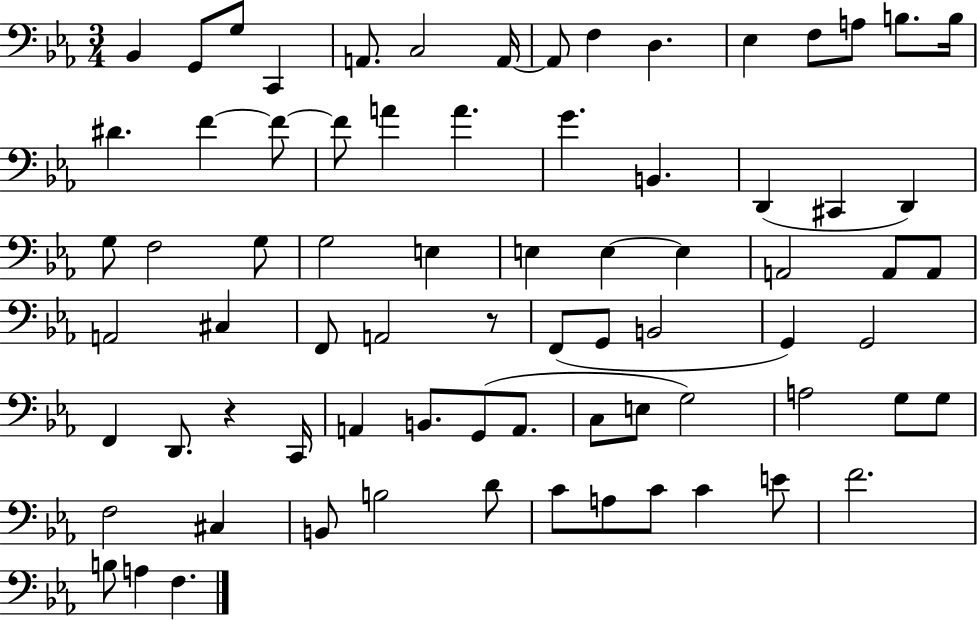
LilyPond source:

{
  \clef bass
  \numericTimeSignature
  \time 3/4
  \key ees \major
  bes,4 g,8 g8 c,4 | a,8. c2 a,16~ | a,8 f4 d4. | ees4 f8 a8 b8. b16 | \break dis'4. f'4~ f'8~ | f'8 a'4 a'4. | g'4. b,4. | d,4( cis,4 d,4) | \break g8 f2 g8 | g2 e4 | e4 e4~ e4 | a,2 a,8 a,8 | \break a,2 cis4 | f,8 a,2 r8 | f,8( g,8 b,2 | g,4) g,2 | \break f,4 d,8. r4 c,16 | a,4 b,8. g,8( a,8. | c8 e8 g2) | a2 g8 g8 | \break f2 cis4 | b,8 b2 d'8 | c'8 a8 c'8 c'4 e'8 | f'2. | \break b8 a4 f4. | \bar "|."
}